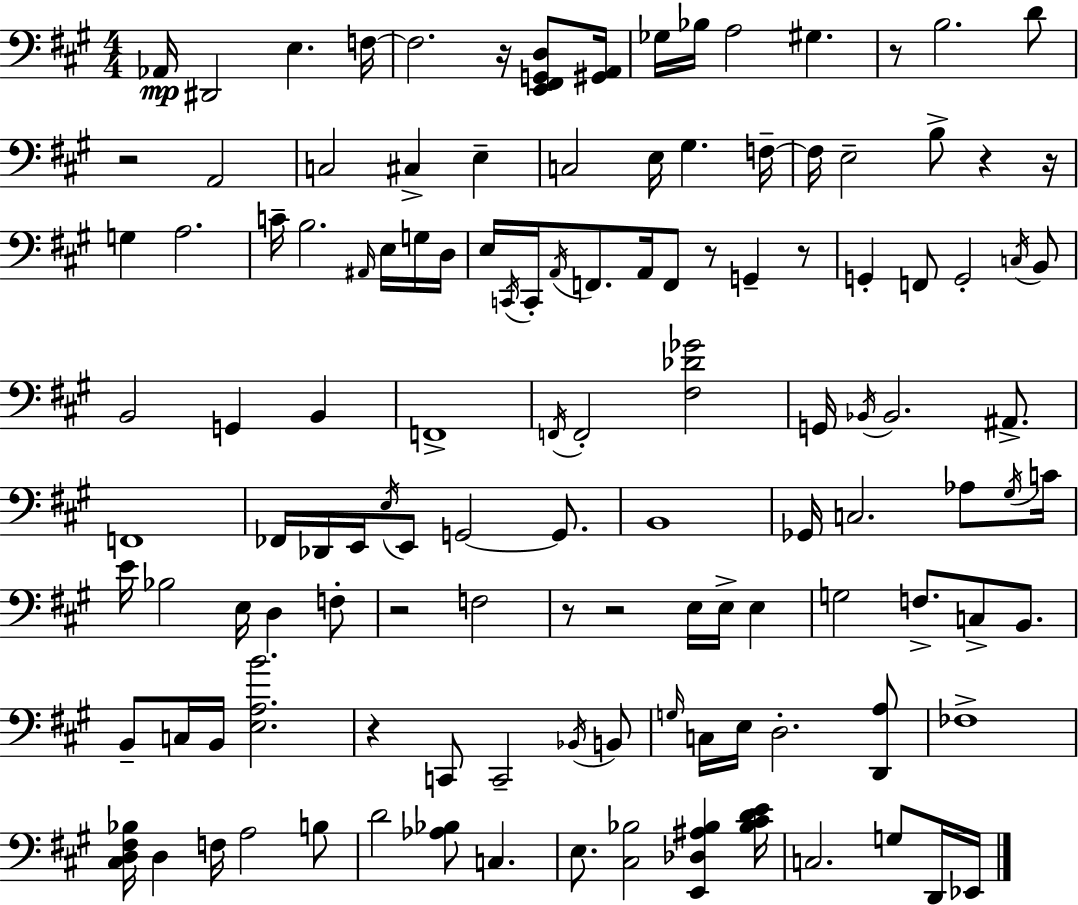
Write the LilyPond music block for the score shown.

{
  \clef bass
  \numericTimeSignature
  \time 4/4
  \key a \major
  aes,16\mp dis,2 e4. f16~ | f2. r16 <e, fis, g, d>8 <gis, a,>16 | ges16 bes16 a2 gis4. | r8 b2. d'8 | \break r2 a,2 | c2 cis4-> e4-- | c2 e16 gis4. f16--~ | f16 e2-- b8-> r4 r16 | \break g4 a2. | c'16-- b2. \grace { ais,16 } e16 g16 d16 | e16 \acciaccatura { c,16 } c,16-. \acciaccatura { a,16 } f,8. a,16 f,8 r8 g,4-- r8 | g,4-. f,8 g,2-. \acciaccatura { c16 } b,8 | \break b,2 g,4 b,4 | f,1-> | \acciaccatura { f,16 } f,2-. <fis des' ges'>2 | g,16 \acciaccatura { bes,16 } bes,2. ais,8.-> | \break f,1 | fes,16 des,16 e,16 \acciaccatura { e16 } e,8 g,2~ g,8. | b,1 | ges,16 c2. aes8 \acciaccatura { gis16 } c'16 | \break e'16 bes2 e16 d4 f8-. | r2 f2 | r8 r2 e16 e16-> e4 | g2 f8.-> c8-> b,8. | \break b,8-- c16 b,16 <e a b'>2. | r4 c,8 c,2-- \acciaccatura { bes,16 } b,8 | \grace { g16 } c16 e16 d2.-. <d, a>8 | fes1-> | \break <cis d fis bes>16 d4 f16 a2 b8 | d'2 <aes bes>8 c4. | e8. <cis bes>2 <e, des ais bes>4 <bes cis' d' e'>16 | c2. g8 d,16 ees,16 | \break \bar "|."
}